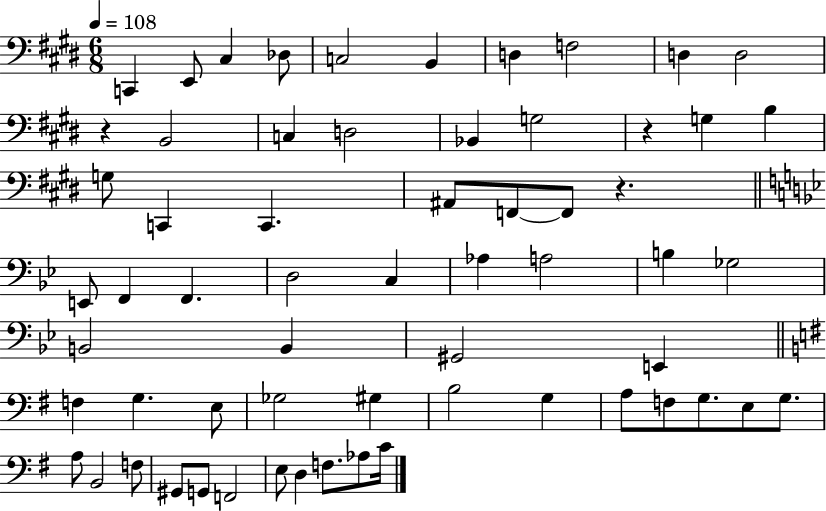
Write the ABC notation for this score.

X:1
T:
M:6/8
L:1/8
Q:1/4=108
K:E clef=bass
=C,,2 E,, ^C,2 _D, | =C,4 B,,2 | =D,2 =F,4 | =D,2 =D,4 |
z2 B,,4 | =C,2 =D,4 | _B,,2 =G,4 | z2 =G,2 B,2 |
=G, =C,,2 =C,,3 | ^A,, =F,,- =F,, z3 ||
K:Bb clef=bass
=E,, F,,2 F,,3 | D,4 C,2 | _A,2 =A,4 | =B,2 _G,4 |
=B,,4 =B,,2 | ^G,,4 =E,,2 ||
K:Em clef=bass
=F,2 G,3 E, | _G,4 ^G,2 | B,4 G,2 | A, =F, G,3/2 E, G,3/2 |
A, B,,4 =F, | ^G,, =G,, =F,,4 | E, D,2 =F,3/2 _A, C/2 |]